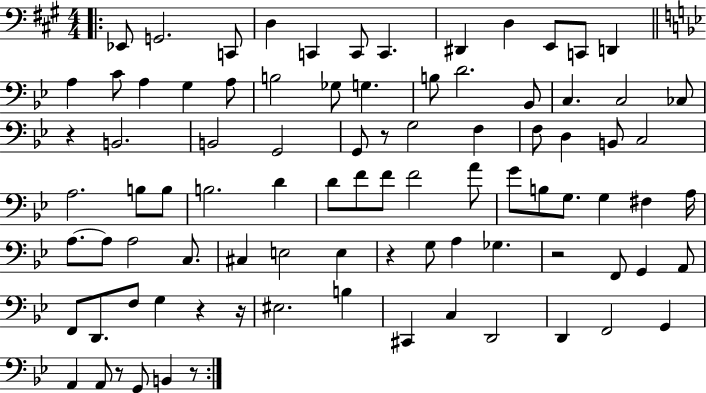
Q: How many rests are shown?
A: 8